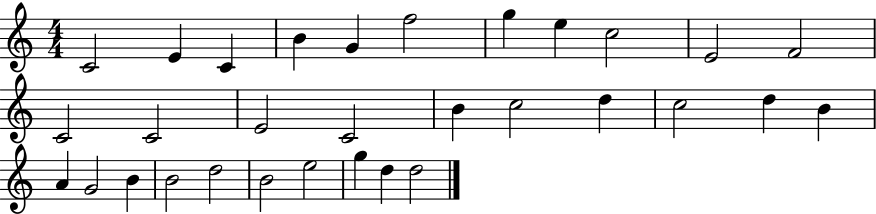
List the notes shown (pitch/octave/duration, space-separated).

C4/h E4/q C4/q B4/q G4/q F5/h G5/q E5/q C5/h E4/h F4/h C4/h C4/h E4/h C4/h B4/q C5/h D5/q C5/h D5/q B4/q A4/q G4/h B4/q B4/h D5/h B4/h E5/h G5/q D5/q D5/h